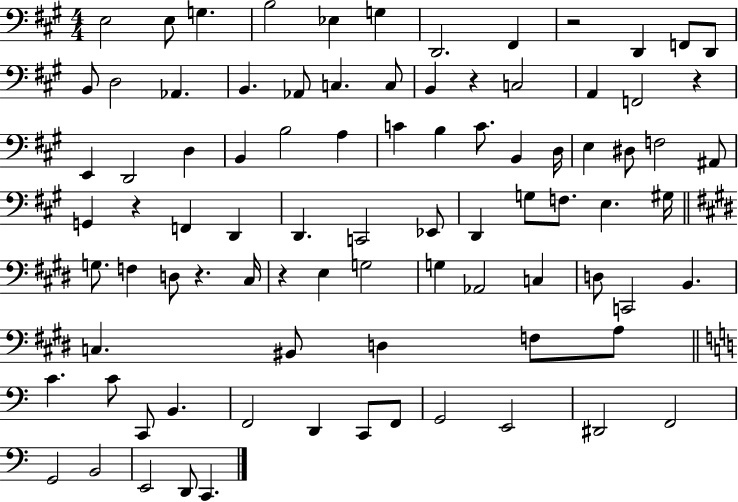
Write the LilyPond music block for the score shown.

{
  \clef bass
  \numericTimeSignature
  \time 4/4
  \key a \major
  e2 e8 g4. | b2 ees4 g4 | d,2. fis,4 | r2 d,4 f,8 d,8 | \break b,8 d2 aes,4. | b,4. aes,8 c4. c8 | b,4 r4 c2 | a,4 f,2 r4 | \break e,4 d,2 d4 | b,4 b2 a4 | c'4 b4 c'8. b,4 d16 | e4 dis8 f2 ais,8 | \break g,4 r4 f,4 d,4 | d,4. c,2 ees,8 | d,4 g8 f8. e4. gis16 | \bar "||" \break \key e \major g8. f4 d8 r4. cis16 | r4 e4 g2 | g4 aes,2 c4 | d8 c,2 b,4. | \break c4. bis,8 d4 f8 a8 | \bar "||" \break \key a \minor c'4. c'8 c,8 b,4. | f,2 d,4 c,8 f,8 | g,2 e,2 | dis,2 f,2 | \break g,2 b,2 | e,2 d,8 c,4. | \bar "|."
}